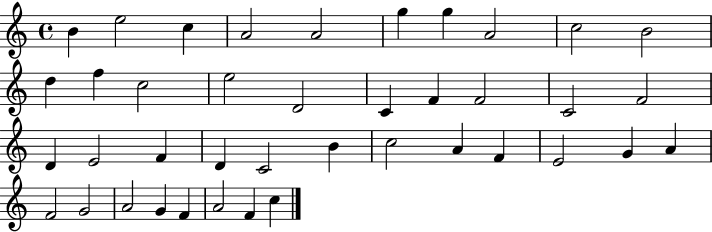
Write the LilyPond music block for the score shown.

{
  \clef treble
  \time 4/4
  \defaultTimeSignature
  \key c \major
  b'4 e''2 c''4 | a'2 a'2 | g''4 g''4 a'2 | c''2 b'2 | \break d''4 f''4 c''2 | e''2 d'2 | c'4 f'4 f'2 | c'2 f'2 | \break d'4 e'2 f'4 | d'4 c'2 b'4 | c''2 a'4 f'4 | e'2 g'4 a'4 | \break f'2 g'2 | a'2 g'4 f'4 | a'2 f'4 c''4 | \bar "|."
}